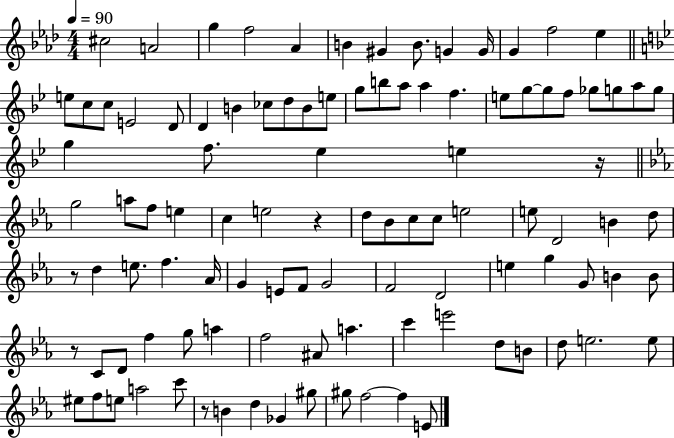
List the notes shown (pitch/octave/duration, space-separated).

C#5/h A4/h G5/q F5/h Ab4/q B4/q G#4/q B4/e. G4/q G4/s G4/q F5/h Eb5/q E5/e C5/e C5/e E4/h D4/e D4/q B4/q Cb5/e D5/e B4/e E5/e G5/e B5/e A5/e A5/q F5/q. E5/e G5/e G5/e F5/e Gb5/e G5/e A5/e G5/e G5/q F5/e. Eb5/q E5/q R/s G5/h A5/e F5/e E5/q C5/q E5/h R/q D5/e Bb4/e C5/e C5/e E5/h E5/e D4/h B4/q D5/e R/e D5/q E5/e. F5/q. Ab4/s G4/q E4/e F4/e G4/h F4/h D4/h E5/q G5/q G4/e B4/q B4/e R/e C4/e D4/e F5/q G5/e A5/q F5/h A#4/e A5/q. C6/q E6/h D5/e B4/e D5/e E5/h. E5/e E#5/e F5/e E5/e A5/h C6/e R/e B4/q D5/q Gb4/q G#5/e G#5/e F5/h F5/q E4/e